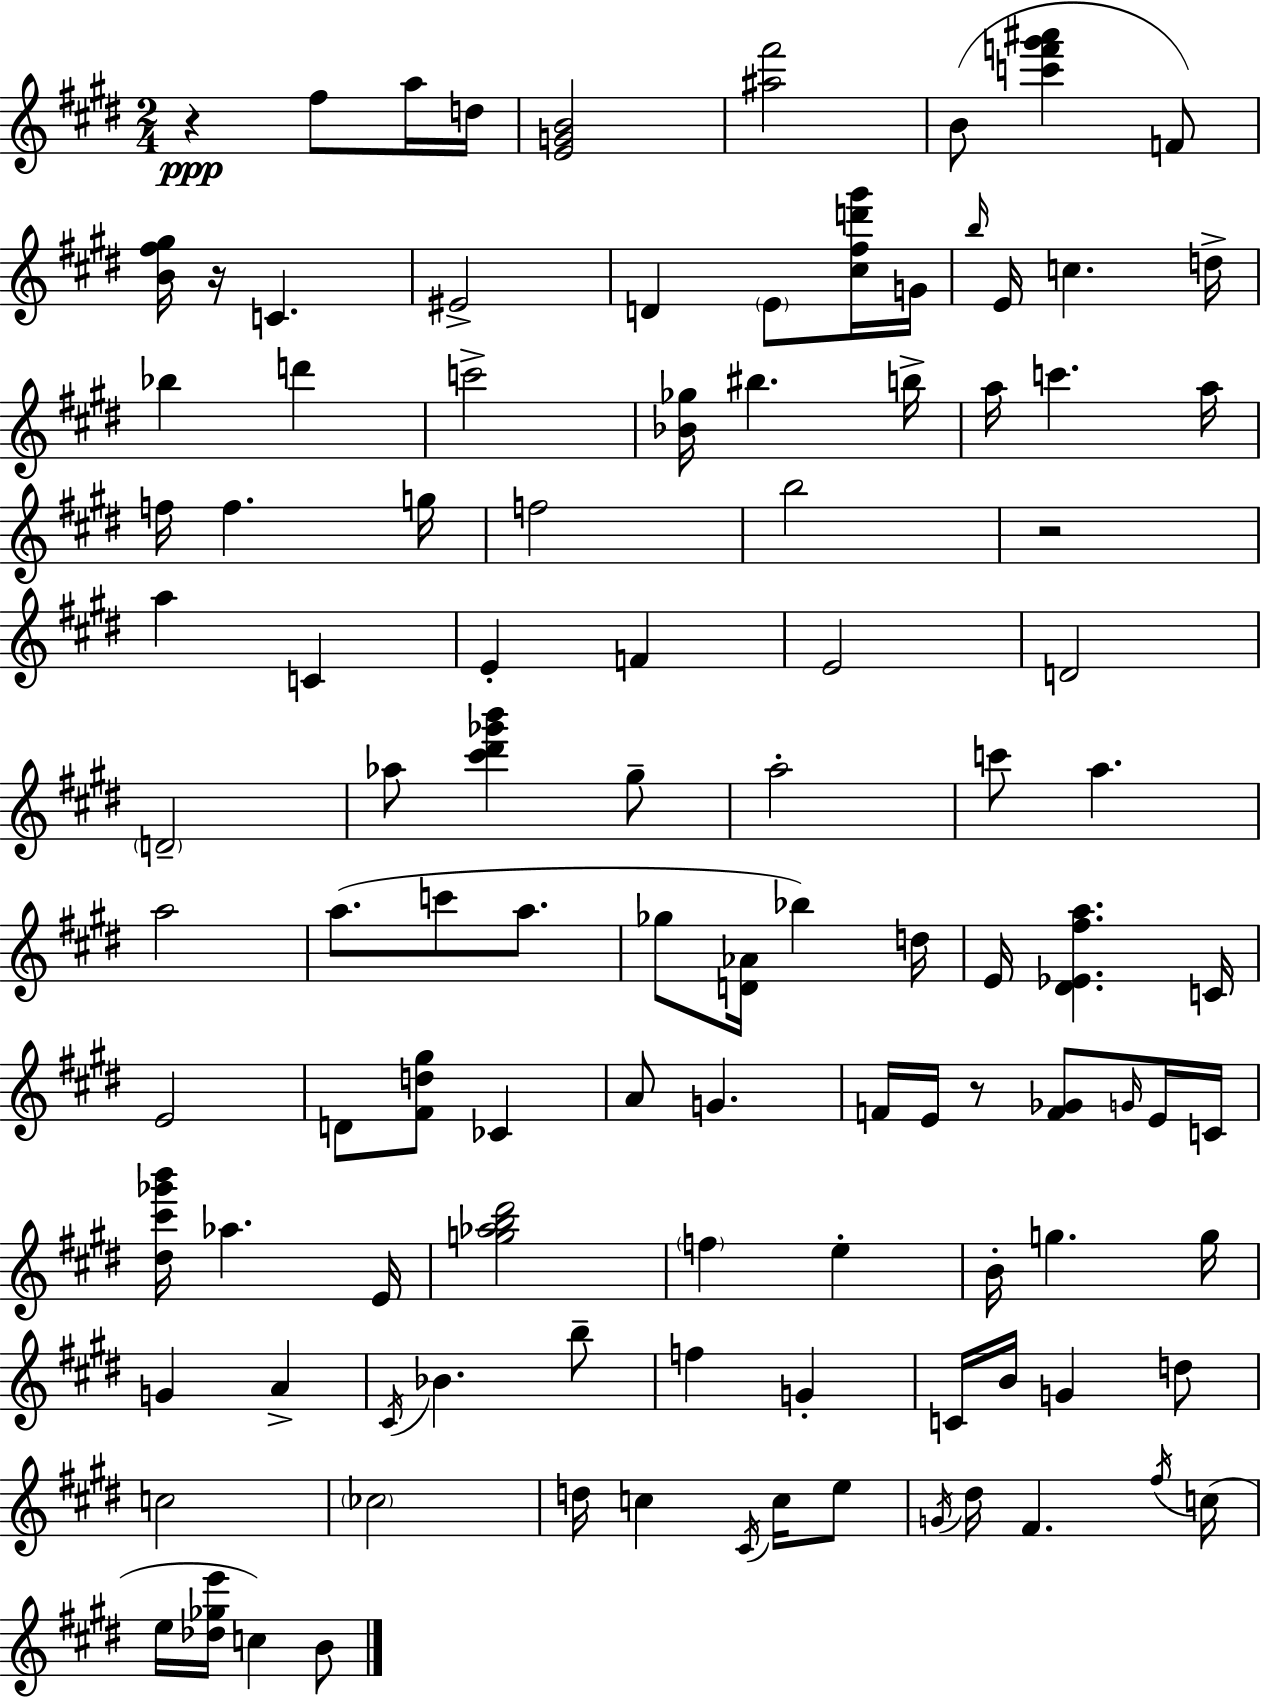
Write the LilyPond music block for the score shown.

{
  \clef treble
  \numericTimeSignature
  \time 2/4
  \key e \major
  r4\ppp fis''8 a''16 d''16 | <e' g' b'>2 | <ais'' fis'''>2 | b'8( <c''' f''' gis''' ais'''>4 f'8) | \break <b' fis'' gis''>16 r16 c'4. | eis'2-> | d'4 \parenthesize e'8 <cis'' fis'' d''' gis'''>16 g'16 | \grace { b''16 } e'16 c''4. d''16-> | \break bes''4 d'''4 | c'''2-> | <bes' ges''>16 bis''4. b''16-> | a''16 c'''4. a''16 | \break f''16 f''4. g''16 | f''2 | b''2 | r2 | \break a''4 c'4 | e'4-. f'4 | e'2 | d'2 | \break \parenthesize d'2-- | aes''8 <cis''' dis''' ges''' b'''>4 gis''8-- | a''2-. | c'''8 a''4. | \break a''2 | a''8.( c'''8 a''8. | ges''8 <d' aes'>16 bes''4) d''16 | e'16 <dis' ees' fis'' a''>4. c'16 | \break e'2 | d'8 <fis' d'' gis''>8 ces'4 | a'8 g'4. | f'16 e'16 r8 <f' ges'>8 \grace { g'16 } e'16 c'16 | \break <dis'' cis''' ges''' b'''>16 aes''4. e'16 | <g'' aes'' b'' dis'''>2 | \parenthesize f''4 e''4-. | b'16-. g''4. g''16 | \break g'4 a'4-> | \acciaccatura { cis'16 } bes'4. b''8-- | f''4 g'4-. | c'16 b'16 g'4 d''8 | \break c''2 | \parenthesize ces''2 | d''16 c''4 \acciaccatura { cis'16 } c''16 e''8 | \acciaccatura { g'16 } dis''16 fis'4. \acciaccatura { fis''16 } c''16( | \break e''16 <des'' ges'' e'''>16 c''4) b'8 | \bar "|."
}